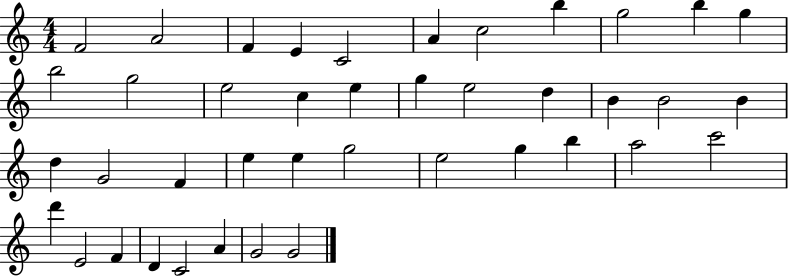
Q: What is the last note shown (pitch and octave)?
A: G4